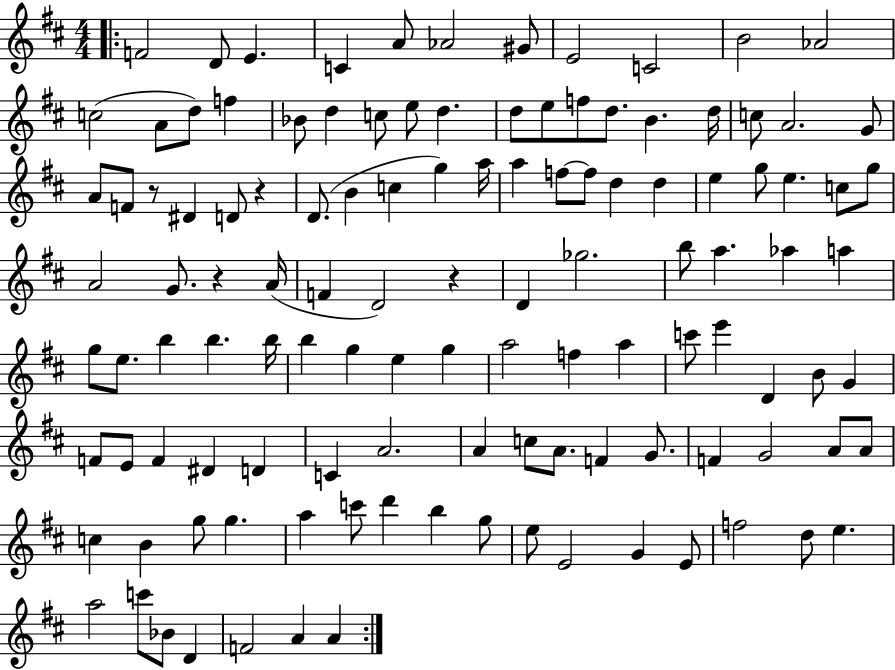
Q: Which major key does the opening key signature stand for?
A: D major